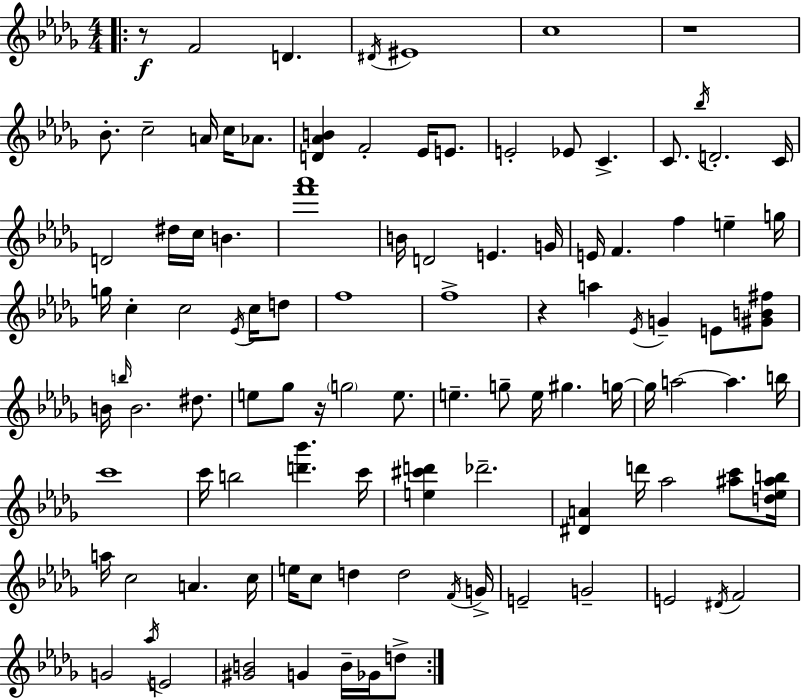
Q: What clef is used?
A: treble